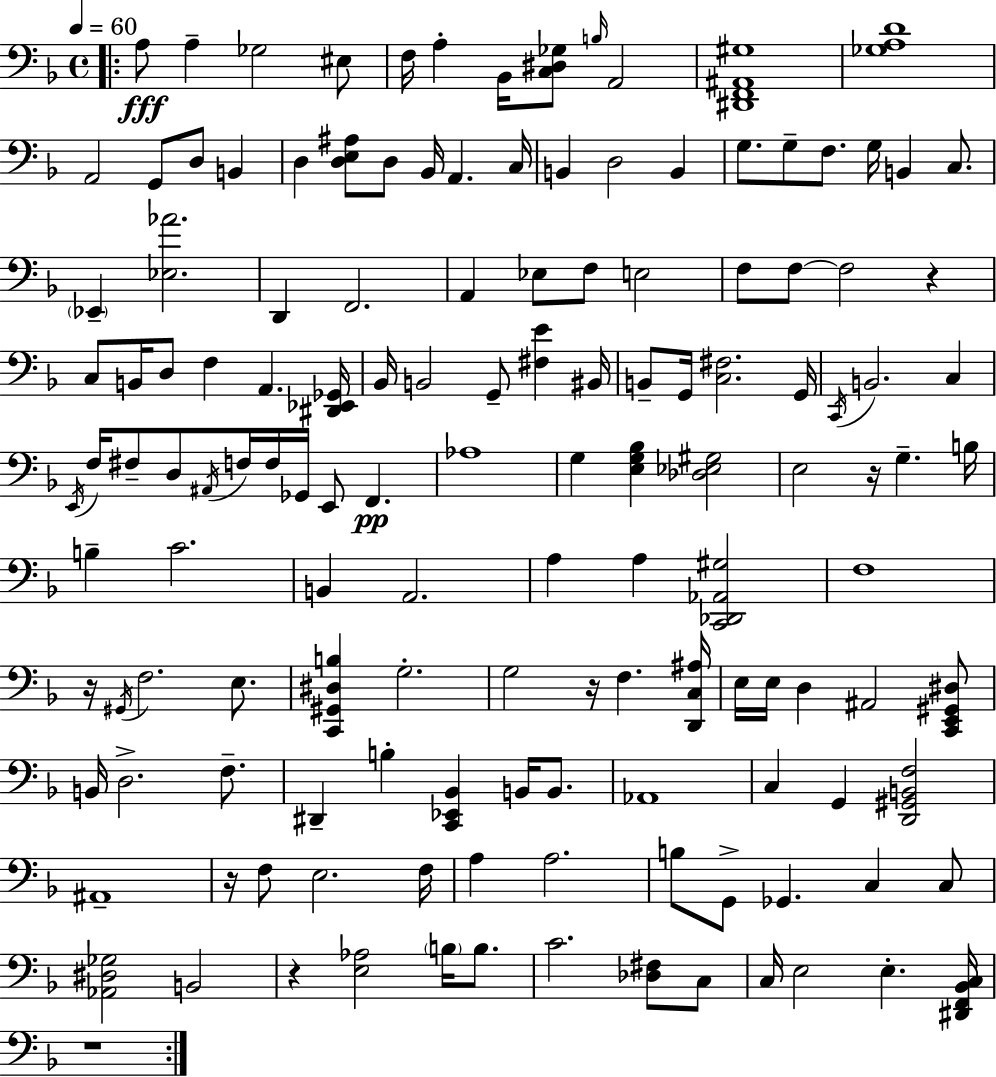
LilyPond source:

{
  \clef bass
  \time 4/4
  \defaultTimeSignature
  \key d \minor
  \tempo 4 = 60
  \repeat volta 2 { \bar ".|:" a8\fff a4-- ges2 eis8 | f16 a4-. bes,16 <c dis ges>8 \grace { b16 } a,2 | <dis, f, ais, gis>1 | <ges a d'>1 | \break a,2 g,8 d8 b,4 | d4 <d e ais>8 d8 bes,16 a,4. c16 | b,4 d2 b,4 | g8. g8-- f8. g16 b,4 c8. | \break \parenthesize ees,4-- <ees aes'>2. | d,4 f,2. | a,4 ees8 f8 e2 | f8 f8~ f2 r4 | \break c8 b,16 d8 f4 a,4. <dis, ees, ges,>16 | bes,16 b,2 g,8-- <fis e'>4 bis,16 | b,8-- g,16 <c fis>2. g,16 | \acciaccatura { c,16 } b,2. c4 | \break \acciaccatura { e,16 } f16 fis8-- d8 \acciaccatura { ais,16 } f16 f16 ges,16 e,8 f,4.\pp | aes1 | g4 <e g bes>4 <des ees gis>2 | e2 r16 g4.-- b16 | \break b4-- c'2. | b,4 a,2. | a4 a4 <c, des, aes, gis>2 | f1 | \break r16 \acciaccatura { gis,16 } f2. e8. | <c, gis, dis b>4 g2.-. | g2 r16 f4. <d, c ais>16 | e16 e16 d4 ais,2 <c, e, gis, dis>8 | \break b,16 d2.-> f8.-- | dis,4-- b4-. <c, ees, bes,>4 b,16 b,8. | aes,1 | c4 g,4 <d, gis, b, f>2 | \break ais,1-- | r16 f8 e2. f16 | a4 a2. | b8 g,8-> ges,4. c4 c8 | \break <aes, dis ges>2 b,2 | r4 <e aes>2 \parenthesize b16 b8. | c'2. <des fis>8 c8 | c16 e2 e4.-. <dis, f, bes, c>16 | \break r1 | }
}